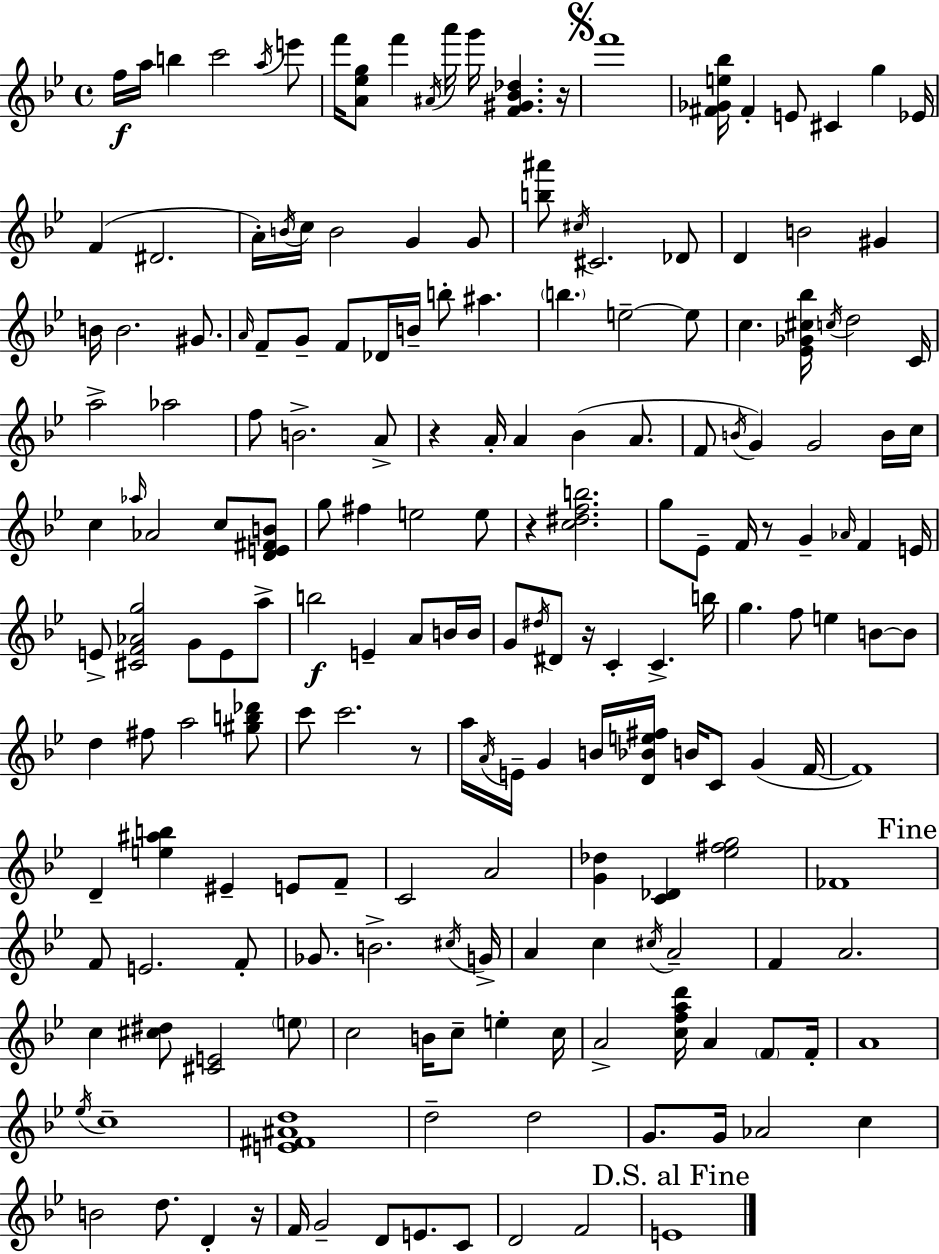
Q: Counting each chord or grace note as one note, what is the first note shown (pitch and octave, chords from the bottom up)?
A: F5